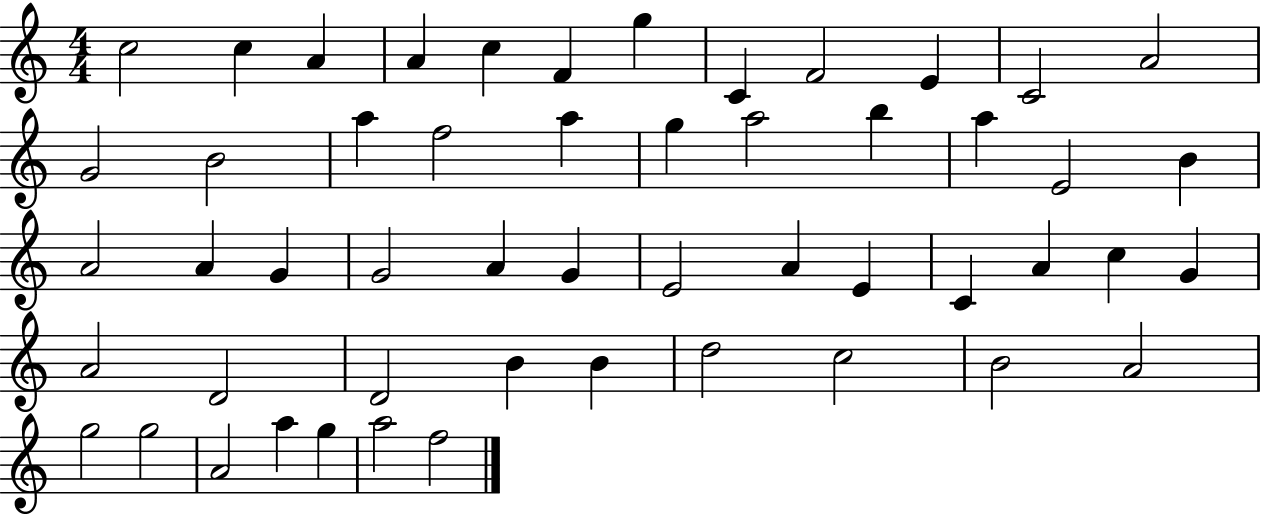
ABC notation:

X:1
T:
M:4/4
L:1/8
K:C
c4 c2 A2 | A2 c2 F2 g2 | C2 F4 E2 | C4 A4 |
G4 B4 | a2 f4 a2 | g2 a4 b2 | a2 E4 B2 |
A4 A2 G2 | G4 A2 G2 | E4 A2 E2 | C2 A2 c2 G2 |
A4 D4 | D4 B2 B2 | d4 c4 | B4 A4 |
g4 g4 | A4 a2 g2 | a4 f4 |]